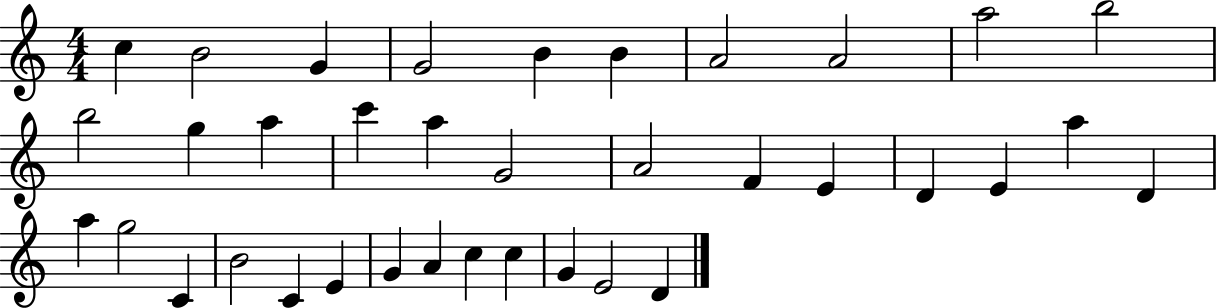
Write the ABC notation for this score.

X:1
T:
M:4/4
L:1/8
K:C
c2 B4 G2 | G4 B2 B2 | A4 A4 | a4 b4 |
b4 g2 a2 | c'2 a2 G4 | A4 F2 E2 | D2 E2 a2 D2 |
a2 g4 C2 | B4 C2 E2 | G2 A2 c2 c2 | G2 E4 D2 |]